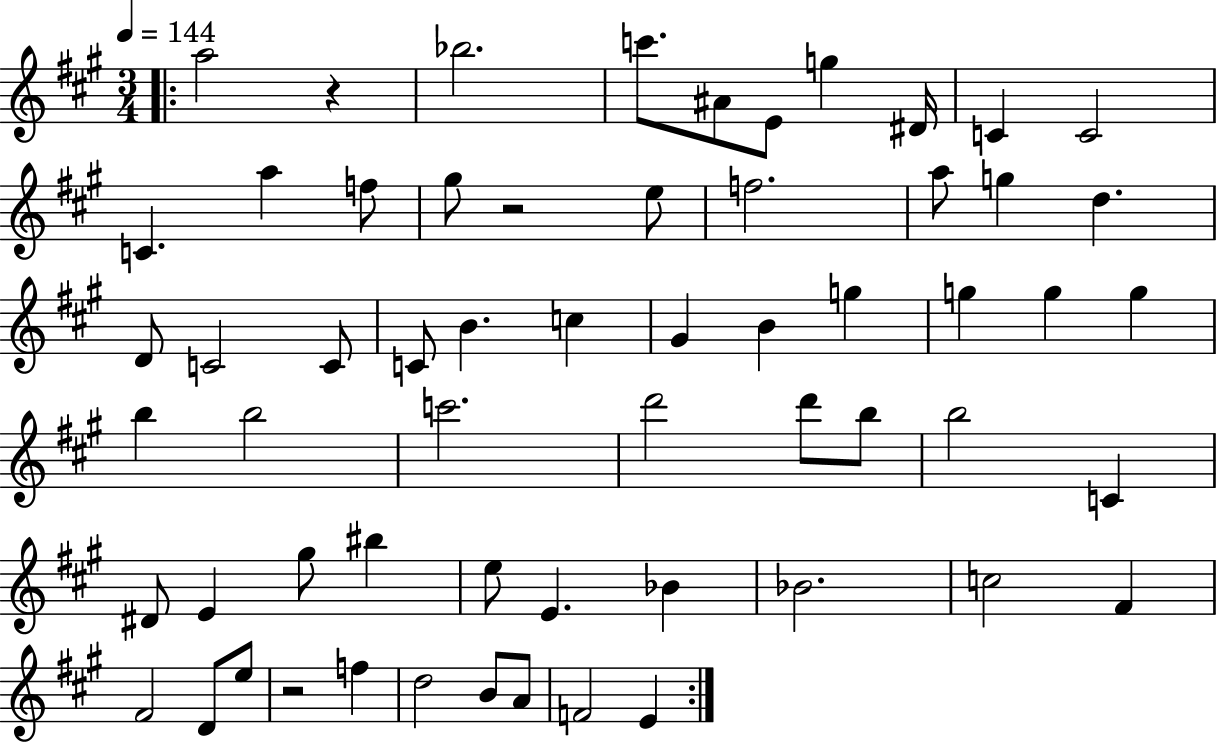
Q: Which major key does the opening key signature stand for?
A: A major